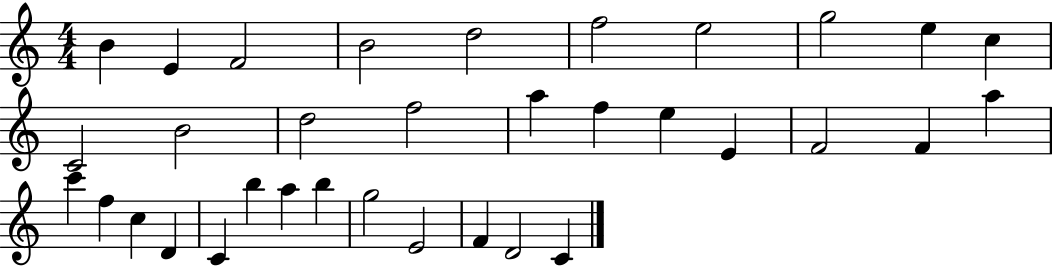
B4/q E4/q F4/h B4/h D5/h F5/h E5/h G5/h E5/q C5/q C4/h B4/h D5/h F5/h A5/q F5/q E5/q E4/q F4/h F4/q A5/q C6/q F5/q C5/q D4/q C4/q B5/q A5/q B5/q G5/h E4/h F4/q D4/h C4/q